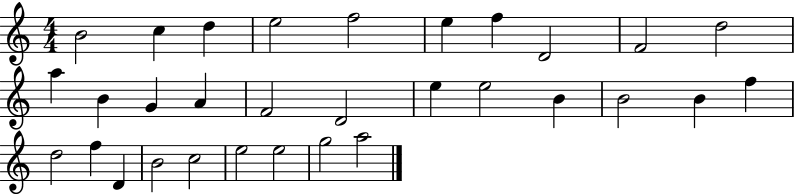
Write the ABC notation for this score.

X:1
T:
M:4/4
L:1/8
K:C
B4 c2 d2 | e4 f4 | e2 f2 D4 | F4 d4 |
a2 B2 G2 A2 | F4 D4 | e2 e4 B2 | B4 B2 f2 |
d4 f2 D2 | B4 c4 | e4 e4 | g4 a4 |]